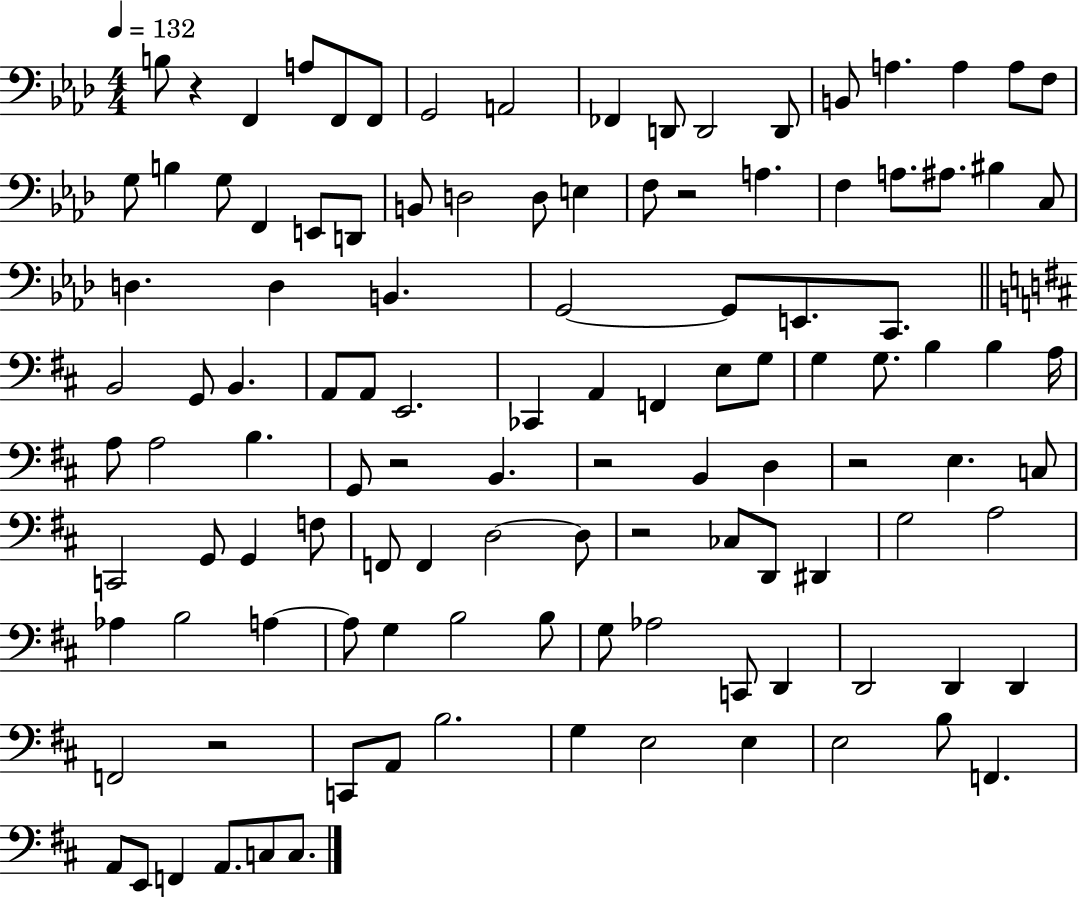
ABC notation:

X:1
T:
M:4/4
L:1/8
Q:1/4=132
K:Ab clef=bass
=B, z2 F,,2 =A, F,, F,, | G,,4 =A,,4 | _F,,2 =D,, =D,,4 =D,, | =B,, =A,3 =A,2 =A, F, |
G, =B,2 G, F,,2 =E,, =D,, | =B,, =D,4 =D, =E,2 | F, z4 =A,3 | F,2 =A,3/2 ^A,3/2 ^B,2 C, |
=D,3 =D,2 =B,,3 | G,,4- G,, =E,,3/2 C,,3/2 ||
K:D clef=bass
B,,4 G,, B,,3 | A,, A,, E,,6 | _C,,2 A,,2 =F,,2 E, G, | G,2 G,3/2 B,2 B,2 A,/2 |
A, A,4 B,3 | G,, z4 B,,3 | z4 B,,2 D,2 | z4 E,3 =C, |
=C,,4 G,, G,,2 =F, | =F,, =F,,2 D,4- D, | z4 _C, D,, ^D,,2 | G,4 A,4 |
_A,2 B,4 =A,2- | A, G,2 B,4 B, | G, _A,4 =C,, D,,2 | D,,4 D,,2 D,,2 |
=F,,4 z4 | =C,, A,, B,6 | G,2 E,4 E,2 | E,4 B, =F,,3 |
A,, E,, =F,,2 A,,3/2 =C, =C,3/2 |]